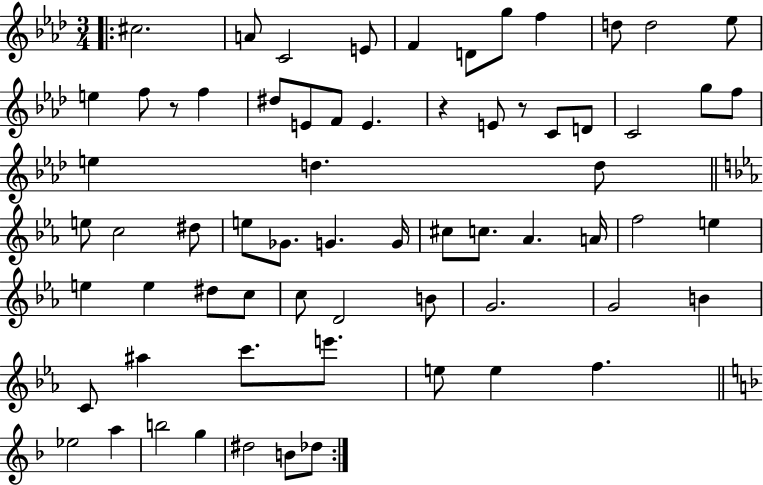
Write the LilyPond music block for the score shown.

{
  \clef treble
  \numericTimeSignature
  \time 3/4
  \key aes \major
  \repeat volta 2 { \bar ".|:" cis''2. | a'8 c'2 e'8 | f'4 d'8 g''8 f''4 | d''8 d''2 ees''8 | \break e''4 f''8 r8 f''4 | dis''8 e'8 f'8 e'4. | r4 e'8 r8 c'8 d'8 | c'2 g''8 f''8 | \break e''4 d''4. d''8 | \bar "||" \break \key ees \major e''8 c''2 dis''8 | e''8 ges'8. g'4. g'16 | cis''8 c''8. aes'4. a'16 | f''2 e''4 | \break e''4 e''4 dis''8 c''8 | c''8 d'2 b'8 | g'2. | g'2 b'4 | \break c'8 ais''4 c'''8. e'''8. | e''8 e''4 f''4. | \bar "||" \break \key f \major ees''2 a''4 | b''2 g''4 | dis''2 b'8 des''8 | }
}